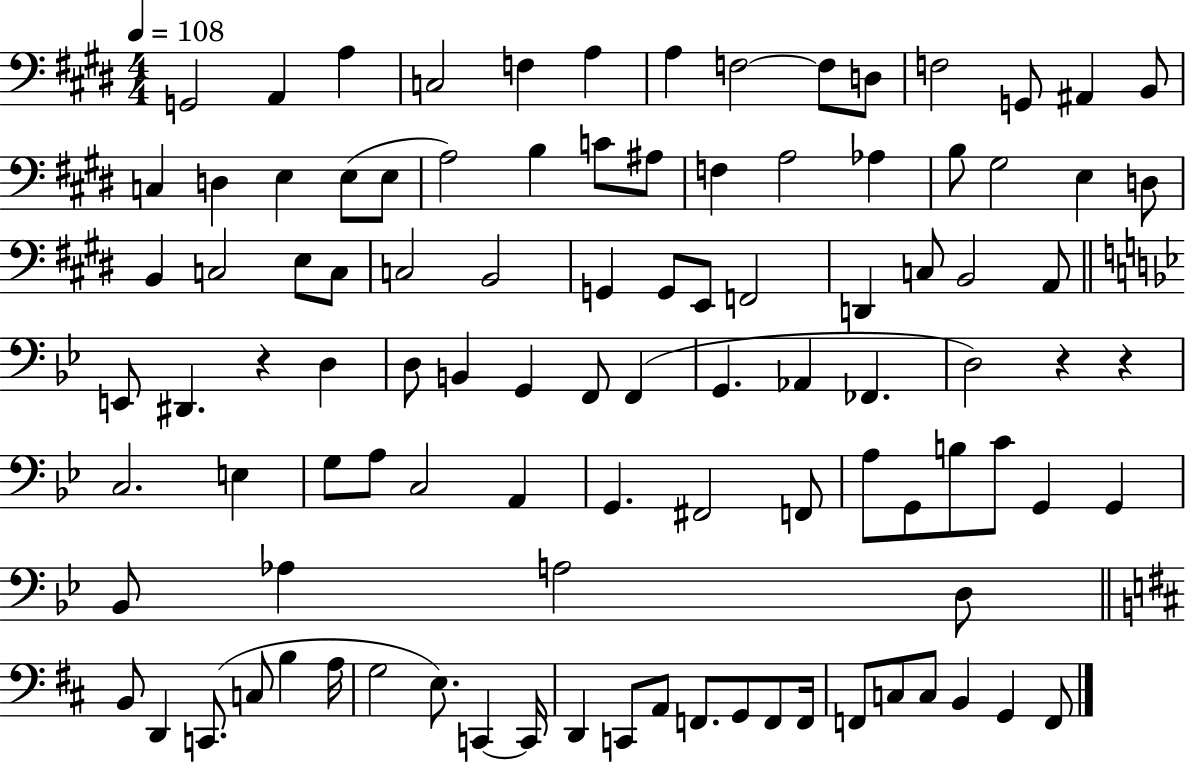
G2/h A2/q A3/q C3/h F3/q A3/q A3/q F3/h F3/e D3/e F3/h G2/e A#2/q B2/e C3/q D3/q E3/q E3/e E3/e A3/h B3/q C4/e A#3/e F3/q A3/h Ab3/q B3/e G#3/h E3/q D3/e B2/q C3/h E3/e C3/e C3/h B2/h G2/q G2/e E2/e F2/h D2/q C3/e B2/h A2/e E2/e D#2/q. R/q D3/q D3/e B2/q G2/q F2/e F2/q G2/q. Ab2/q Fb2/q. D3/h R/q R/q C3/h. E3/q G3/e A3/e C3/h A2/q G2/q. F#2/h F2/e A3/e G2/e B3/e C4/e G2/q G2/q Bb2/e Ab3/q A3/h D3/e B2/e D2/q C2/e. C3/e B3/q A3/s G3/h E3/e. C2/q C2/s D2/q C2/e A2/e F2/e. G2/e F2/e F2/s F2/e C3/e C3/e B2/q G2/q F2/e